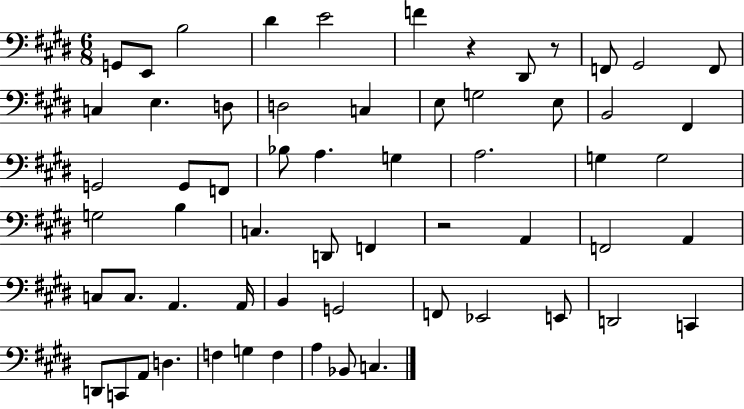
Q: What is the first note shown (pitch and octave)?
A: G2